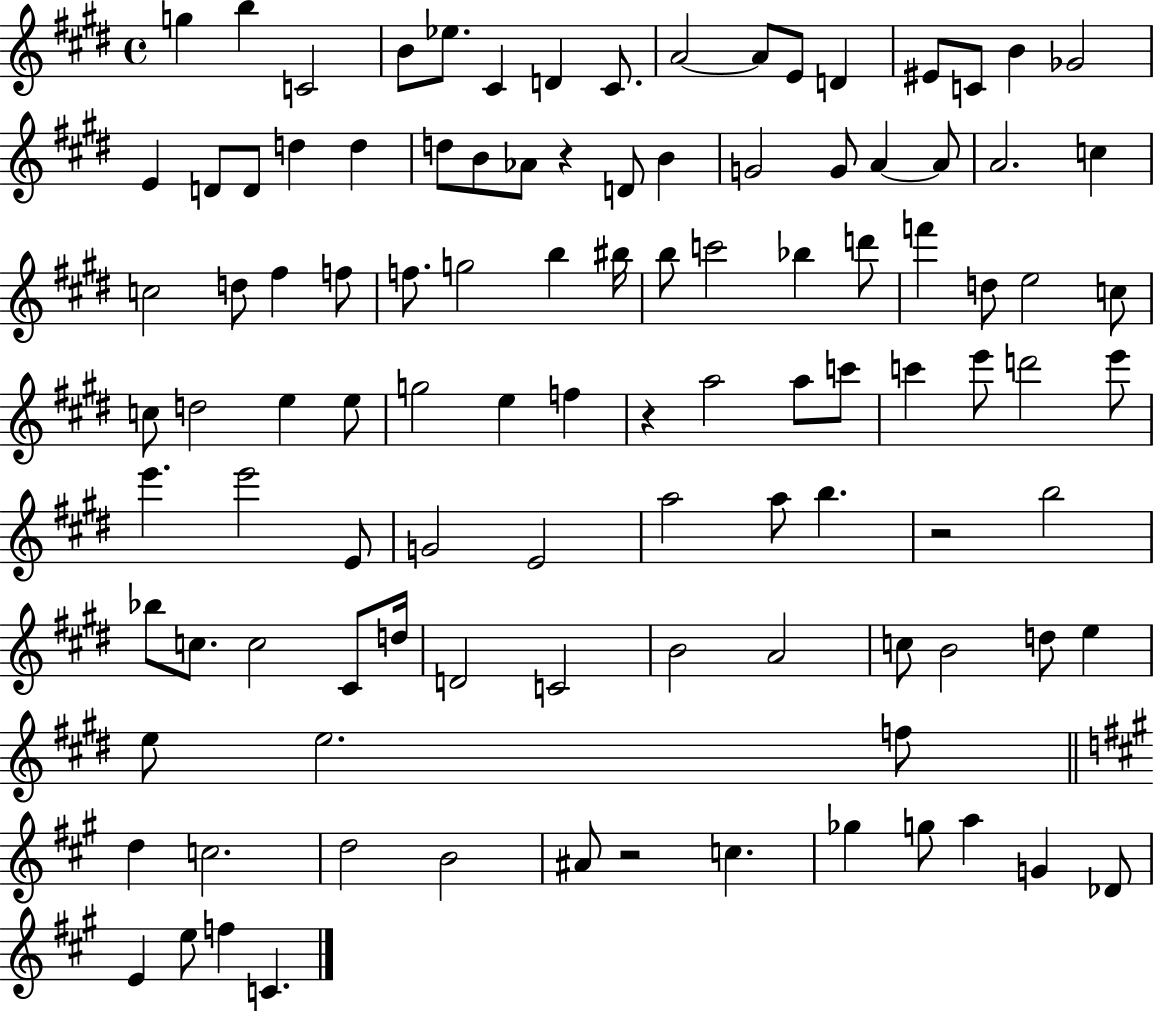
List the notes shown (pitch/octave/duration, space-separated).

G5/q B5/q C4/h B4/e Eb5/e. C#4/q D4/q C#4/e. A4/h A4/e E4/e D4/q E#4/e C4/e B4/q Gb4/h E4/q D4/e D4/e D5/q D5/q D5/e B4/e Ab4/e R/q D4/e B4/q G4/h G4/e A4/q A4/e A4/h. C5/q C5/h D5/e F#5/q F5/e F5/e. G5/h B5/q B#5/s B5/e C6/h Bb5/q D6/e F6/q D5/e E5/h C5/e C5/e D5/h E5/q E5/e G5/h E5/q F5/q R/q A5/h A5/e C6/e C6/q E6/e D6/h E6/e E6/q. E6/h E4/e G4/h E4/h A5/h A5/e B5/q. R/h B5/h Bb5/e C5/e. C5/h C#4/e D5/s D4/h C4/h B4/h A4/h C5/e B4/h D5/e E5/q E5/e E5/h. F5/e D5/q C5/h. D5/h B4/h A#4/e R/h C5/q. Gb5/q G5/e A5/q G4/q Db4/e E4/q E5/e F5/q C4/q.